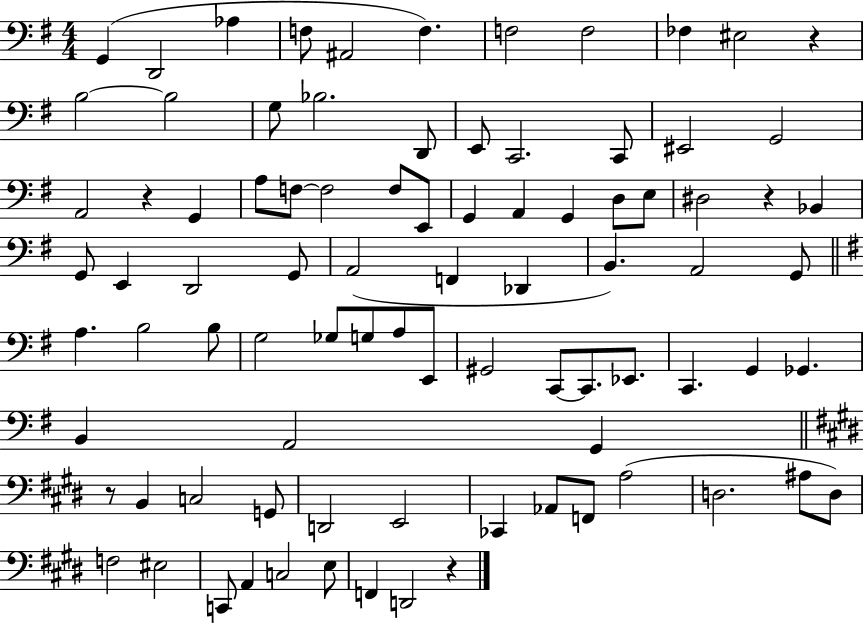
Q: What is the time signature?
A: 4/4